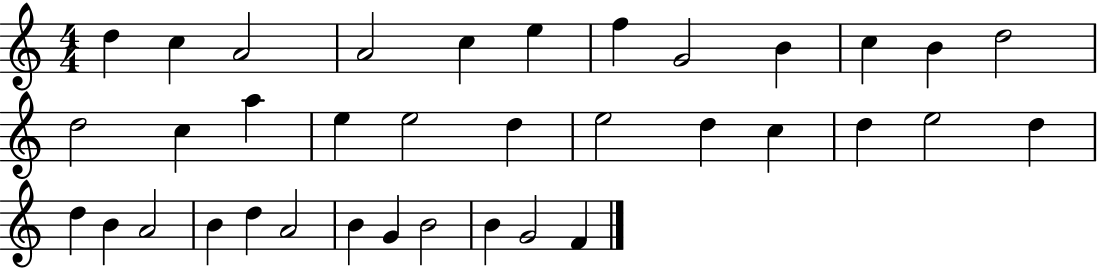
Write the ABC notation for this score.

X:1
T:
M:4/4
L:1/8
K:C
d2 c2 A4 | A4 c2 e2 | f2 G4 B2 | c2 B2 d4 |
d4 c2 a2 | e2 e4 d2 | e4 d2 c2 | d2 e4 d2 |
d2 B2 A4 | B2 d2 A4 | B2 G2 B4 | B2 G4 F2 |]